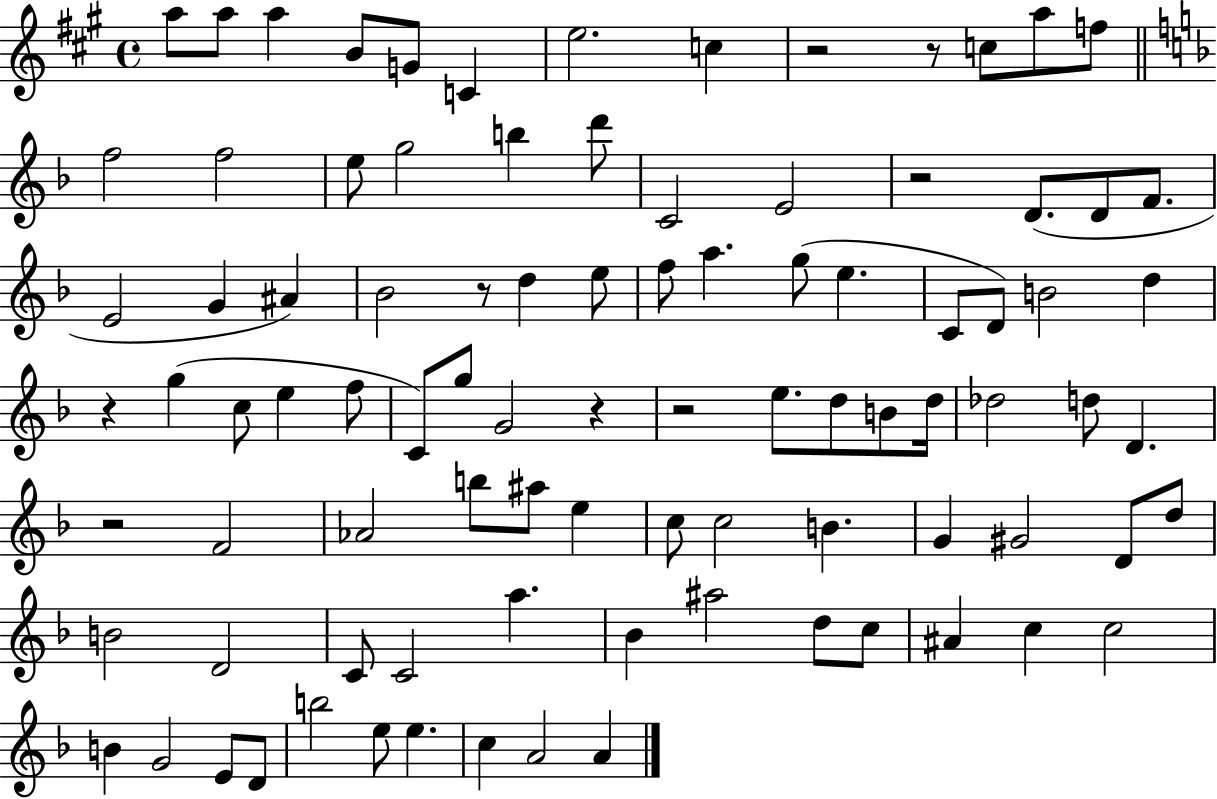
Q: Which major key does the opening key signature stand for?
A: A major